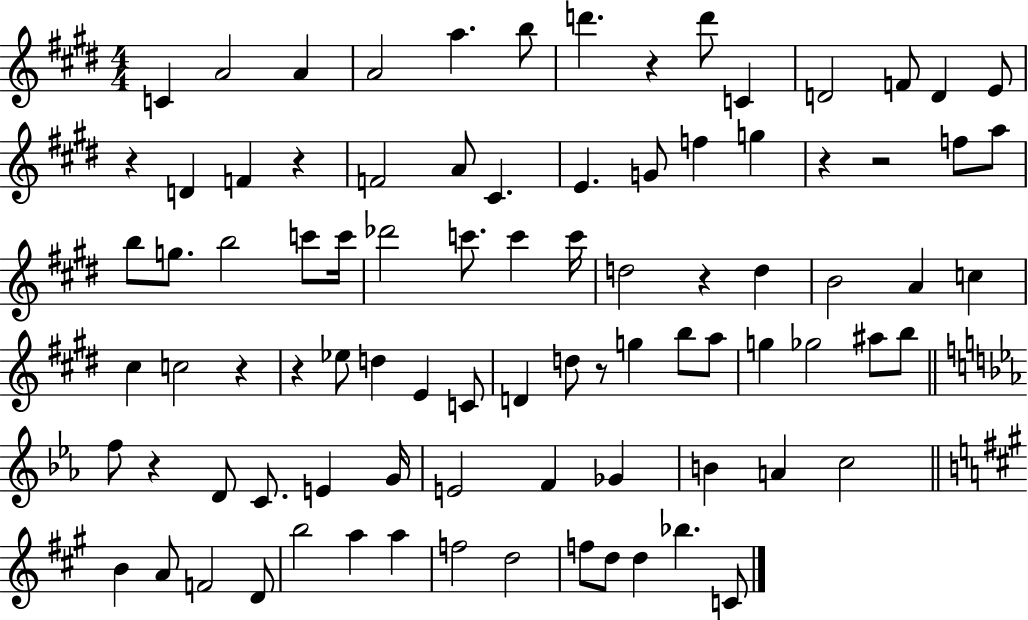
X:1
T:
M:4/4
L:1/8
K:E
=C2 A4 A2 | A4 a3 b | =d'3 z2 =d' =C2 | =D4 =F =D2 E |
z2 =D2 =F2 z2 | =F4 A C3 | E3 =G =f2 =g2 | z2 z4 =f a |
b =g3/2 b4 =c' =c'/2 | _d'4 =c'3/2 =c'2 =c'/2 | =d4 z2 =d2 | B4 A2 =c2 |
c2 =c4 z2 | z2 _e =d2 =E2 =C | =D2 =d z =g2 b a | =g2 _g4 ^a b ||
K:Eb
f z2 D C3/2 =E2 G/2 | =E4 F2 _G2 | =B2 =A2 c4 ||
K:A
B2 A =F4 D | b4 a2 a2 | =f4 d4 | =f d d2 _b3 =C |]